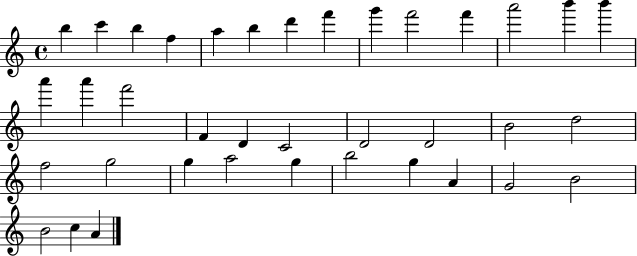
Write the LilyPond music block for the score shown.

{
  \clef treble
  \time 4/4
  \defaultTimeSignature
  \key c \major
  b''4 c'''4 b''4 f''4 | a''4 b''4 d'''4 f'''4 | g'''4 f'''2 f'''4 | a'''2 b'''4 b'''4 | \break a'''4 a'''4 f'''2 | f'4 d'4 c'2 | d'2 d'2 | b'2 d''2 | \break f''2 g''2 | g''4 a''2 g''4 | b''2 g''4 a'4 | g'2 b'2 | \break b'2 c''4 a'4 | \bar "|."
}